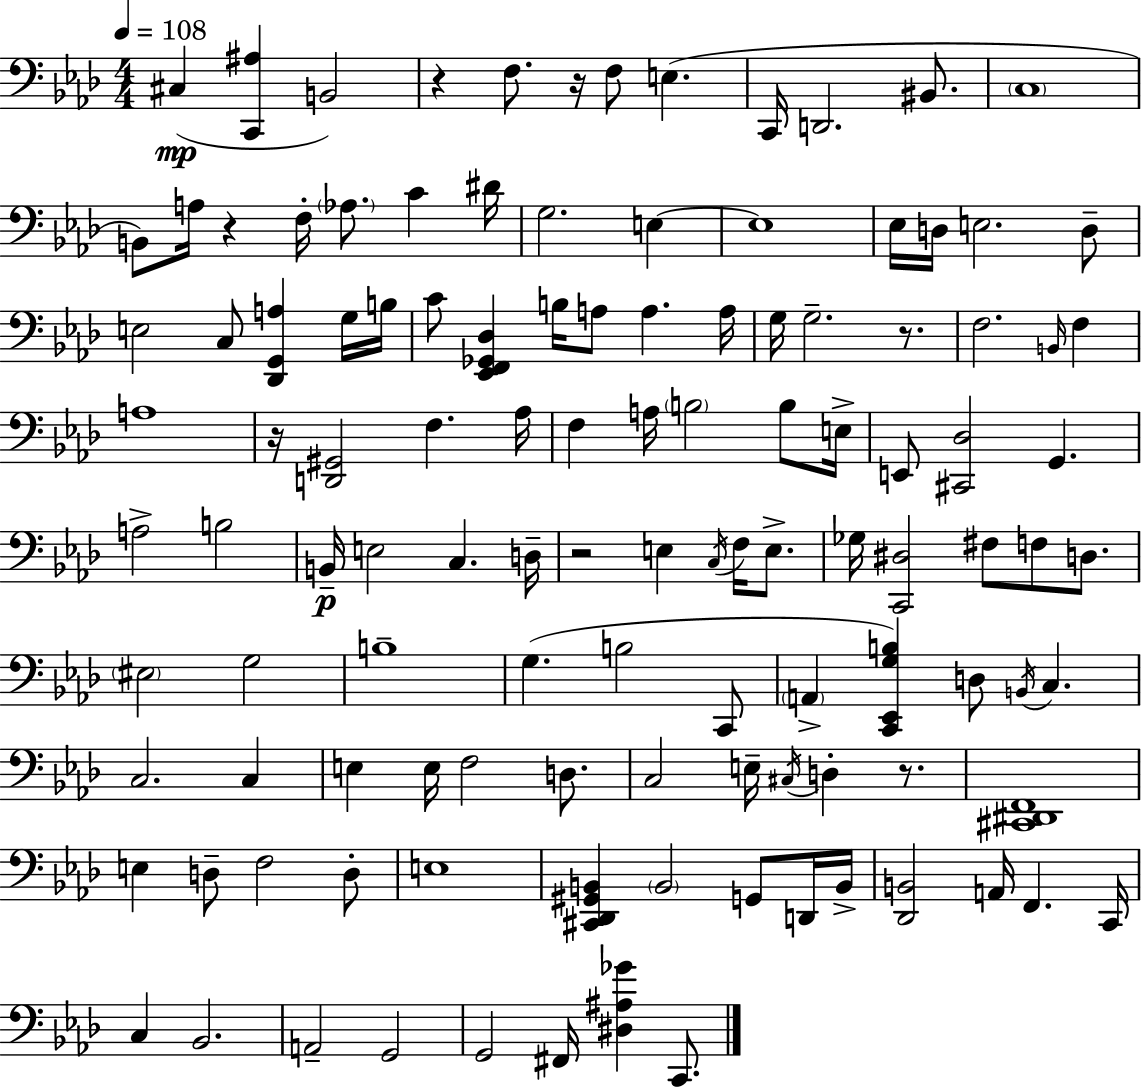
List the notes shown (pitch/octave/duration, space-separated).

C#3/q [C2,A#3]/q B2/h R/q F3/e. R/s F3/e E3/q. C2/s D2/h. B#2/e. C3/w B2/e A3/s R/q F3/s Ab3/e. C4/q D#4/s G3/h. E3/q E3/w Eb3/s D3/s E3/h. D3/e E3/h C3/e [Db2,G2,A3]/q G3/s B3/s C4/e [Eb2,F2,Gb2,Db3]/q B3/s A3/e A3/q. A3/s G3/s G3/h. R/e. F3/h. {B2/s} F3/q A3/w R/s [D2,G#2]/h F3/q. Ab3/s F3/q A3/s B3/h B3/e E3/s E2/e [C#2,Db3]/h G2/q. A3/h B3/h B2/s E3/h C3/q. D3/s R/h E3/q {C3/s} F3/s E3/e. Gb3/s [C2,D#3]/h F#3/e F3/e D3/e. E#3/h G3/h B3/w G3/q. B3/h C2/e A2/q [C2,Eb2,G3,B3]/q D3/e {B2/s} C3/q. C3/h. C3/q E3/q E3/s F3/h D3/e. C3/h E3/s {C#3/s} D3/q R/e. [C#2,D#2,F2]/w E3/q D3/e F3/h D3/e E3/w [C#2,Db2,G#2,B2]/q B2/h G2/e D2/s B2/s [Db2,B2]/h A2/s F2/q. C2/s C3/q Bb2/h. A2/h G2/h G2/h F#2/s [D#3,A#3,Gb4]/q C2/e.